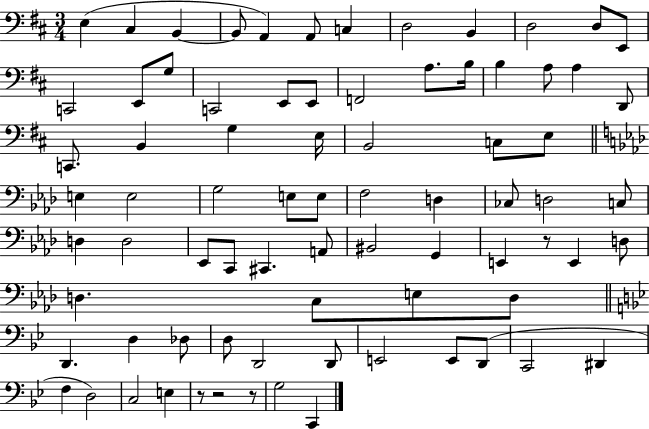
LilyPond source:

{
  \clef bass
  \numericTimeSignature
  \time 3/4
  \key d \major
  e4( cis4 b,4~ | b,8 a,4) a,8 c4 | d2 b,4 | d2 d8 e,8 | \break c,2 e,8 g8 | c,2 e,8 e,8 | f,2 a8. b16 | b4 a8 a4 d,8 | \break c,8. b,4 g4 e16 | b,2 c8 e8 | \bar "||" \break \key f \minor e4 e2 | g2 e8 e8 | f2 d4 | ces8 d2 c8 | \break d4 d2 | ees,8 c,8 cis,4. a,8 | bis,2 g,4 | e,4 r8 e,4 d8 | \break d4. c8 e8 d8 | \bar "||" \break \key bes \major d,4. d4 des8 | d8 d,2 d,8 | e,2 e,8 d,8( | c,2 dis,4 | \break f4 d2) | c2 e4 | r8 r2 r8 | g2 c,4 | \break \bar "|."
}